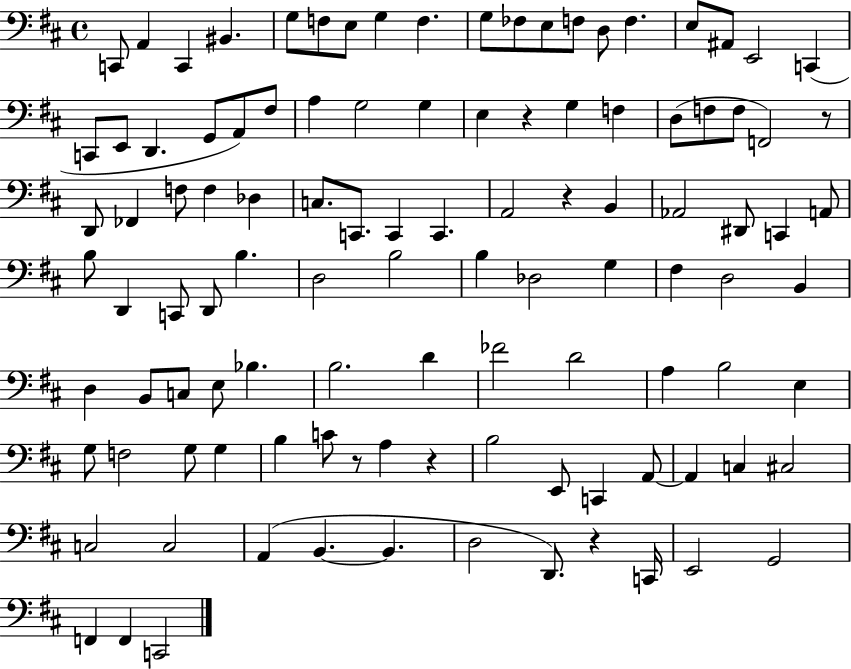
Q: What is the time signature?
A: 4/4